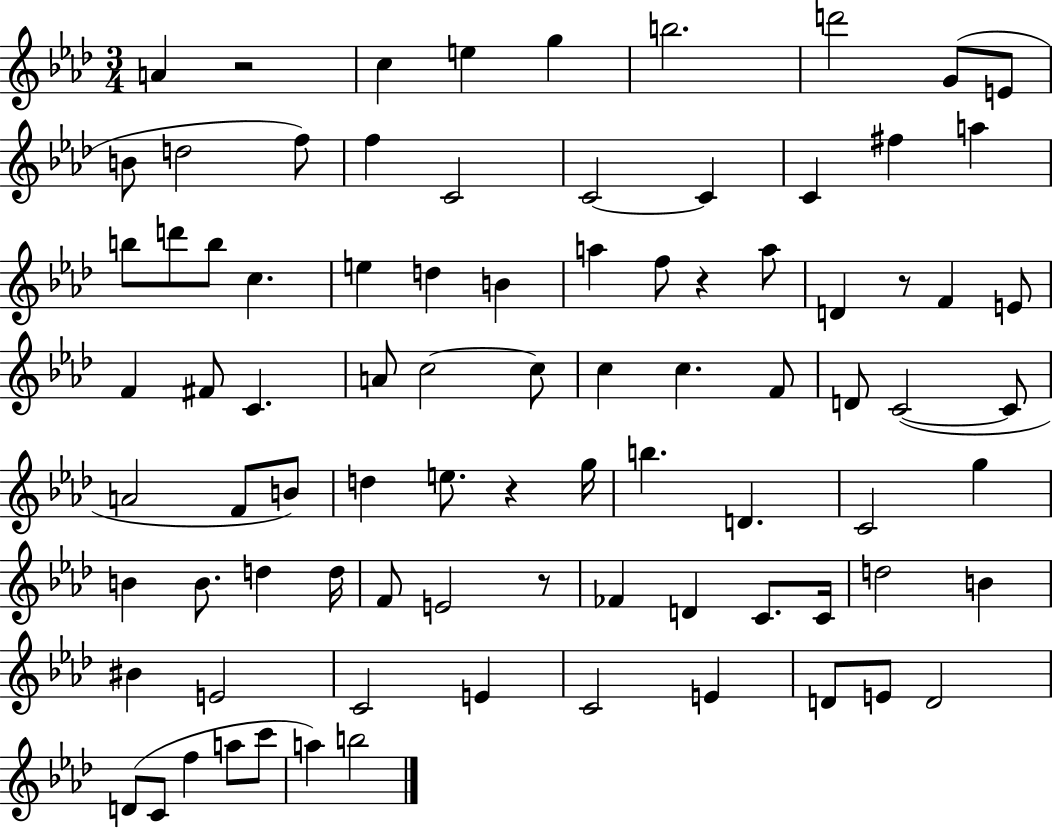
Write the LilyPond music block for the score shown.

{
  \clef treble
  \numericTimeSignature
  \time 3/4
  \key aes \major
  a'4 r2 | c''4 e''4 g''4 | b''2. | d'''2 g'8( e'8 | \break b'8 d''2 f''8) | f''4 c'2 | c'2~ c'4 | c'4 fis''4 a''4 | \break b''8 d'''8 b''8 c''4. | e''4 d''4 b'4 | a''4 f''8 r4 a''8 | d'4 r8 f'4 e'8 | \break f'4 fis'8 c'4. | a'8 c''2~ c''8 | c''4 c''4. f'8 | d'8 c'2~( c'8 | \break a'2 f'8 b'8) | d''4 e''8. r4 g''16 | b''4. d'4. | c'2 g''4 | \break b'4 b'8. d''4 d''16 | f'8 e'2 r8 | fes'4 d'4 c'8. c'16 | d''2 b'4 | \break bis'4 e'2 | c'2 e'4 | c'2 e'4 | d'8 e'8 d'2 | \break d'8( c'8 f''4 a''8 c'''8 | a''4) b''2 | \bar "|."
}